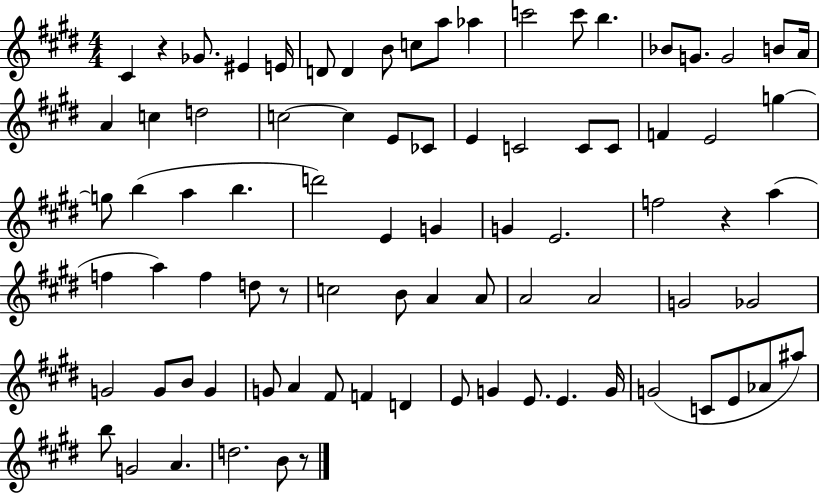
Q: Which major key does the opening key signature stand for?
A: E major